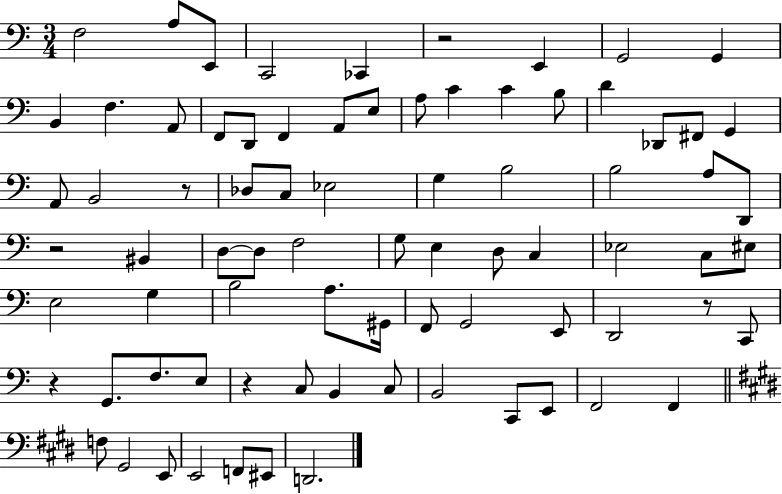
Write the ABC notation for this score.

X:1
T:
M:3/4
L:1/8
K:C clef=bass
F,4 A, E,, | C,,4 _C,,2 | z4 E,,2 | G,,4 G,,2 |
B,,2 F,3 A,, | F,, D,, F,,2 A,, E, | A, C2 C2 B, | D2 _D,, ^F,, G,,2 |
A,, B,,4 z | _D, C, _E,4 | G,2 B,4 | B,4 A, D,, |
z4 ^B,,2 | D,- D, F,4 | G, E,2 D, C,2 | _E,4 C, ^E, |
E,4 G,2 | B,4 A,3/2 ^G,,/2 | F,, G,,4 E,, | D,,4 z C,, |
z2 G,,3/2 F,3/2 E, | z2 C, B,,2 C, | B,,4 C,, E,, | F,,4 F,,2 ||
K:E clef=bass
=F, G,,4 E,, | E,,4 =F,, ^E,, | =D,,6 |]